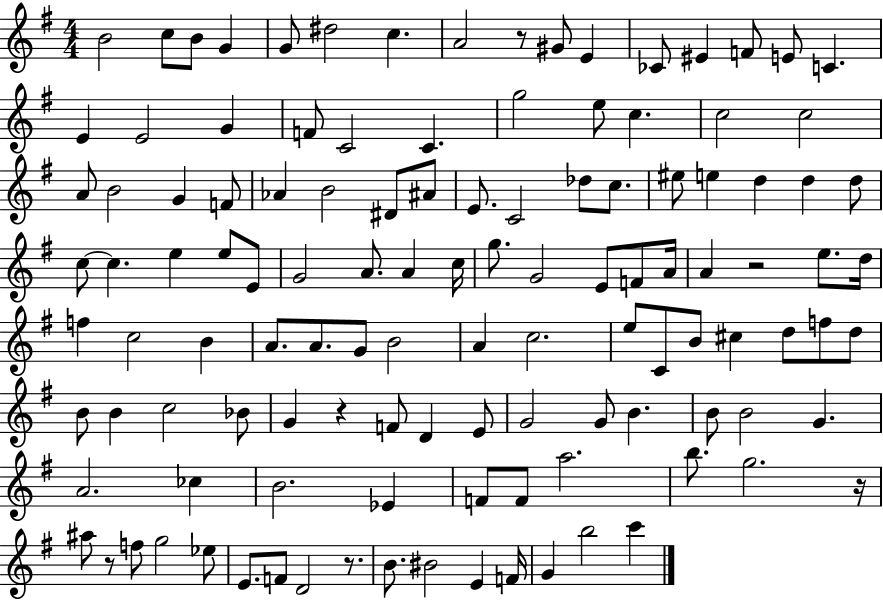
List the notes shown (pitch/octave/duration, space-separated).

B4/h C5/e B4/e G4/q G4/e D#5/h C5/q. A4/h R/e G#4/e E4/q Cb4/e E#4/q F4/e E4/e C4/q. E4/q E4/h G4/q F4/e C4/h C4/q. G5/h E5/e C5/q. C5/h C5/h A4/e B4/h G4/q F4/e Ab4/q B4/h D#4/e A#4/e E4/e. C4/h Db5/e C5/e. E#5/e E5/q D5/q D5/q D5/e C5/e C5/q. E5/q E5/e E4/e G4/h A4/e. A4/q C5/s G5/e. G4/h E4/e F4/e A4/s A4/q R/h E5/e. D5/s F5/q C5/h B4/q A4/e. A4/e. G4/e B4/h A4/q C5/h. E5/e C4/e B4/e C#5/q D5/e F5/e D5/e B4/e B4/q C5/h Bb4/e G4/q R/q F4/e D4/q E4/e G4/h G4/e B4/q. B4/e B4/h G4/q. A4/h. Cb5/q B4/h. Eb4/q F4/e F4/e A5/h. B5/e. G5/h. R/s A#5/e R/e F5/e G5/h Eb5/e E4/e. F4/e D4/h R/e. B4/e. B#4/h E4/q F4/s G4/q B5/h C6/q